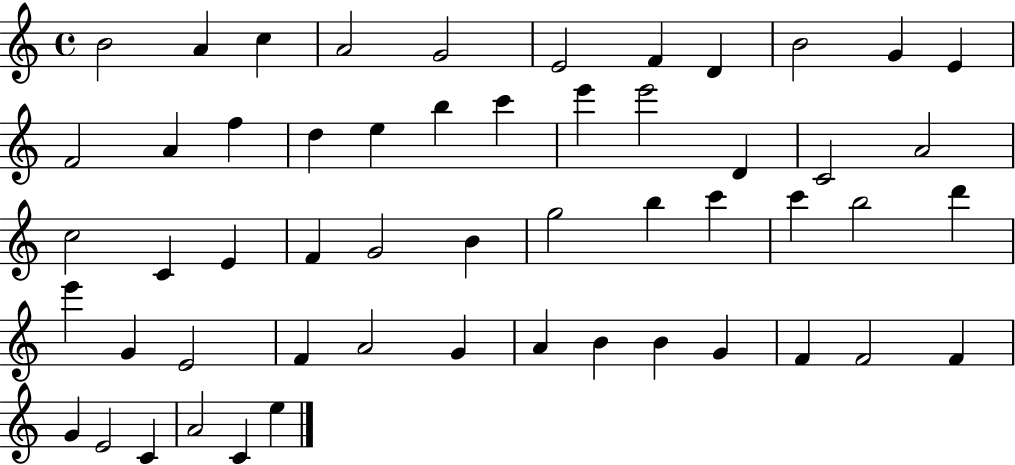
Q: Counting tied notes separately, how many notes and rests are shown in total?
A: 54